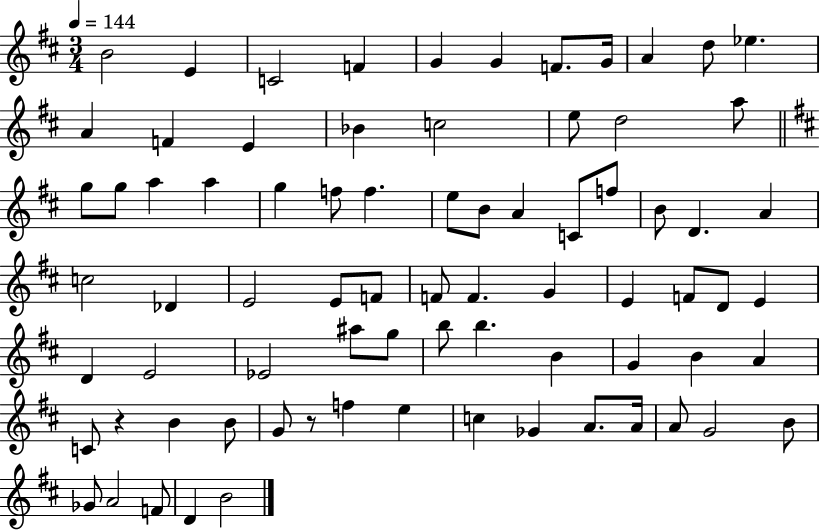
B4/h E4/q C4/h F4/q G4/q G4/q F4/e. G4/s A4/q D5/e Eb5/q. A4/q F4/q E4/q Bb4/q C5/h E5/e D5/h A5/e G5/e G5/e A5/q A5/q G5/q F5/e F5/q. E5/e B4/e A4/q C4/e F5/e B4/e D4/q. A4/q C5/h Db4/q E4/h E4/e F4/e F4/e F4/q. G4/q E4/q F4/e D4/e E4/q D4/q E4/h Eb4/h A#5/e G5/e B5/e B5/q. B4/q G4/q B4/q A4/q C4/e R/q B4/q B4/e G4/e R/e F5/q E5/q C5/q Gb4/q A4/e. A4/s A4/e G4/h B4/e Gb4/e A4/h F4/e D4/q B4/h